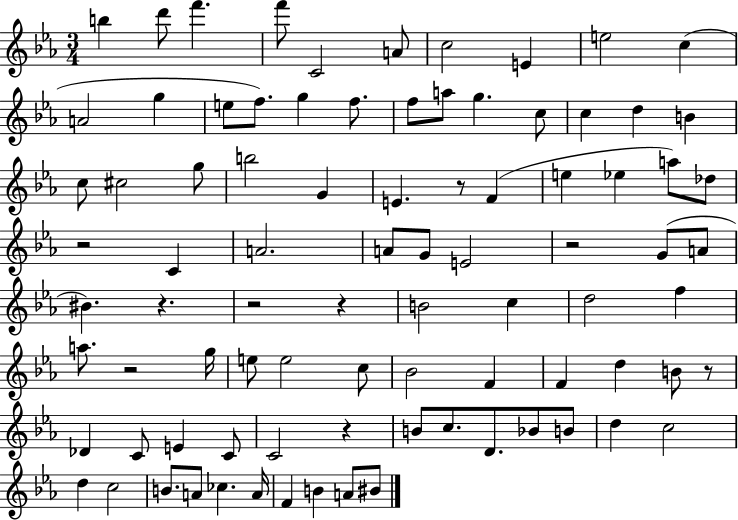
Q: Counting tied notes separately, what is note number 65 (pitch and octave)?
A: Bb4